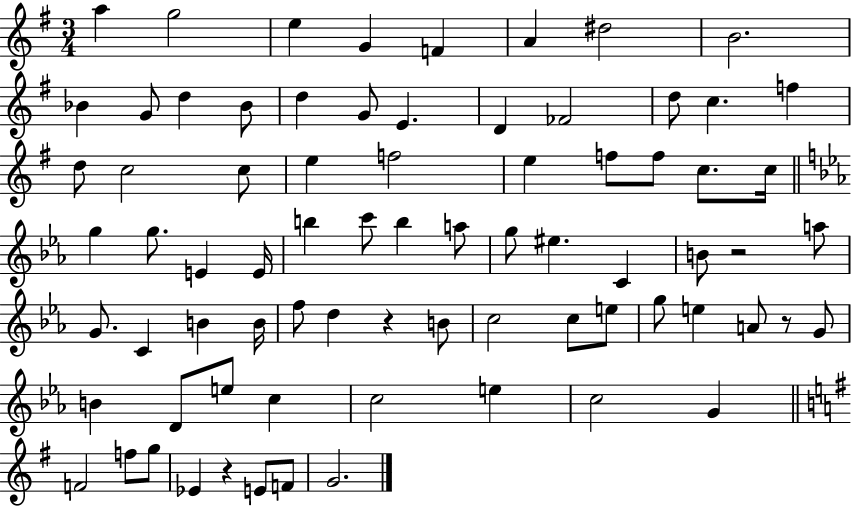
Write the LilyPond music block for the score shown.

{
  \clef treble
  \numericTimeSignature
  \time 3/4
  \key g \major
  a''4 g''2 | e''4 g'4 f'4 | a'4 dis''2 | b'2. | \break bes'4 g'8 d''4 bes'8 | d''4 g'8 e'4. | d'4 fes'2 | d''8 c''4. f''4 | \break d''8 c''2 c''8 | e''4 f''2 | e''4 f''8 f''8 c''8. c''16 | \bar "||" \break \key c \minor g''4 g''8. e'4 e'16 | b''4 c'''8 b''4 a''8 | g''8 eis''4. c'4 | b'8 r2 a''8 | \break g'8. c'4 b'4 b'16 | f''8 d''4 r4 b'8 | c''2 c''8 e''8 | g''8 e''4 a'8 r8 g'8 | \break b'4 d'8 e''8 c''4 | c''2 e''4 | c''2 g'4 | \bar "||" \break \key g \major f'2 f''8 g''8 | ees'4 r4 e'8 f'8 | g'2. | \bar "|."
}